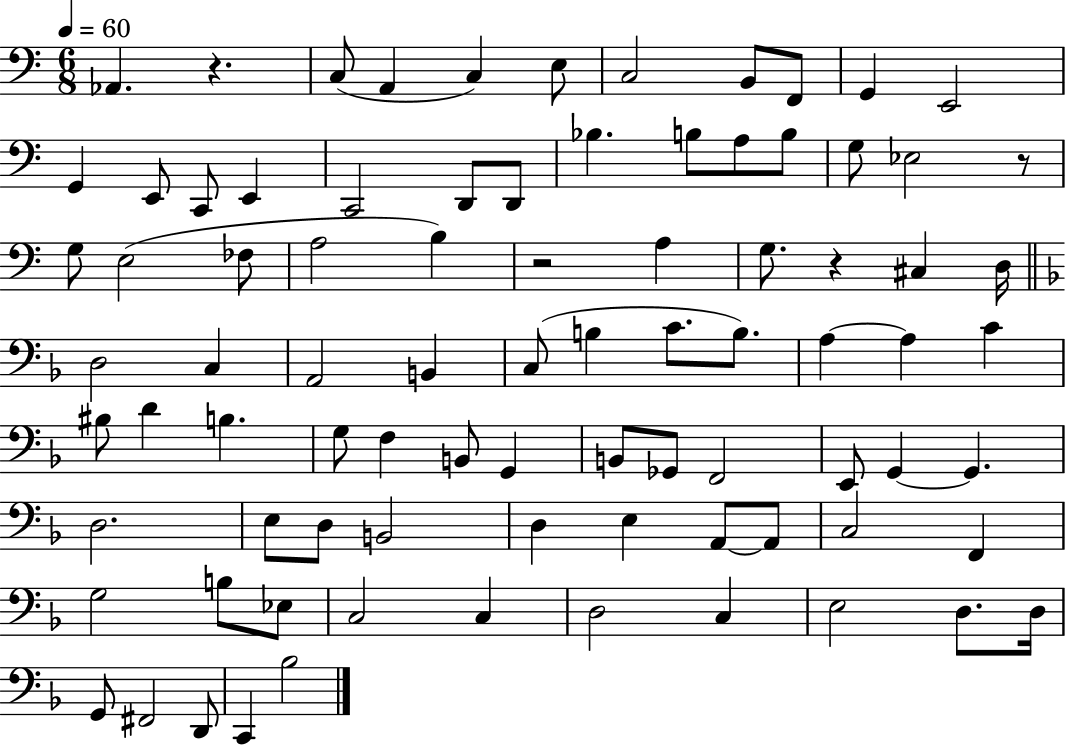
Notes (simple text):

Ab2/q. R/q. C3/e A2/q C3/q E3/e C3/h B2/e F2/e G2/q E2/h G2/q E2/e C2/e E2/q C2/h D2/e D2/e Bb3/q. B3/e A3/e B3/e G3/e Eb3/h R/e G3/e E3/h Fb3/e A3/h B3/q R/h A3/q G3/e. R/q C#3/q D3/s D3/h C3/q A2/h B2/q C3/e B3/q C4/e. B3/e. A3/q A3/q C4/q B#3/e D4/q B3/q. G3/e F3/q B2/e G2/q B2/e Gb2/e F2/h E2/e G2/q G2/q. D3/h. E3/e D3/e B2/h D3/q E3/q A2/e A2/e C3/h F2/q G3/h B3/e Eb3/e C3/h C3/q D3/h C3/q E3/h D3/e. D3/s G2/e F#2/h D2/e C2/q Bb3/h